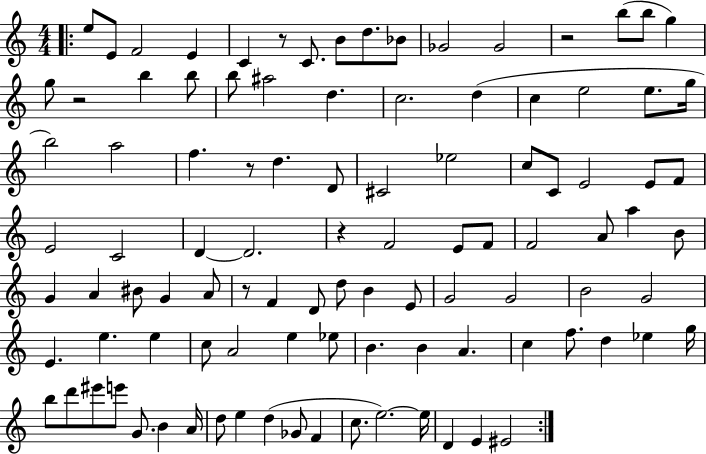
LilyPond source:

{
  \clef treble
  \numericTimeSignature
  \time 4/4
  \key c \major
  \repeat volta 2 { \bar ".|:" e''8 e'8 f'2 e'4 | c'4 r8 c'8. b'8 d''8. bes'8 | ges'2 ges'2 | r2 b''8( b''8 g''4) | \break g''8 r2 b''4 b''8 | b''8 ais''2 d''4. | c''2. d''4( | c''4 e''2 e''8. g''16 | \break b''2) a''2 | f''4. r8 d''4. d'8 | cis'2 ees''2 | c''8 c'8 e'2 e'8 f'8 | \break e'2 c'2 | d'4~ d'2. | r4 f'2 e'8 f'8 | f'2 a'8 a''4 b'8 | \break g'4 a'4 bis'8 g'4 a'8 | r8 f'4 d'8 d''8 b'4 e'8 | g'2 g'2 | b'2 g'2 | \break e'4. e''4. e''4 | c''8 a'2 e''4 ees''8 | b'4. b'4 a'4. | c''4 f''8. d''4 ees''4 g''16 | \break b''8 d'''8 eis'''8 e'''8 g'8. b'4 a'16 | d''8 e''4 d''4( ges'8 f'4 | c''8. e''2.~) e''16 | d'4 e'4 eis'2 | \break }
}